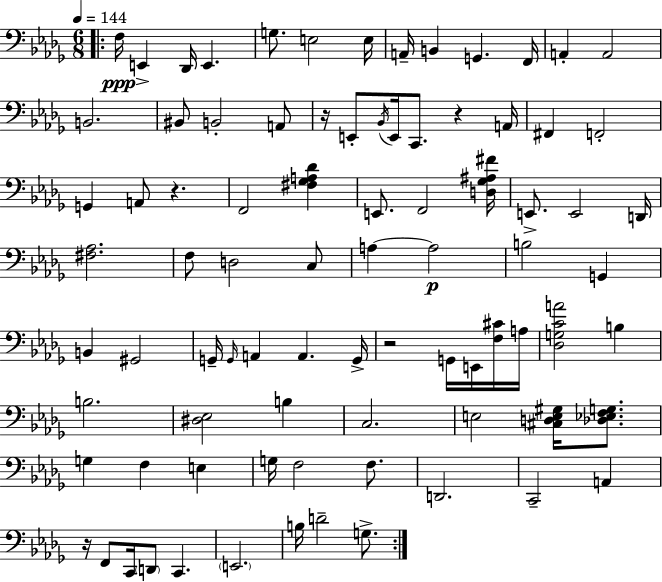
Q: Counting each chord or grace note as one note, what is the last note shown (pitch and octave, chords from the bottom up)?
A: G3